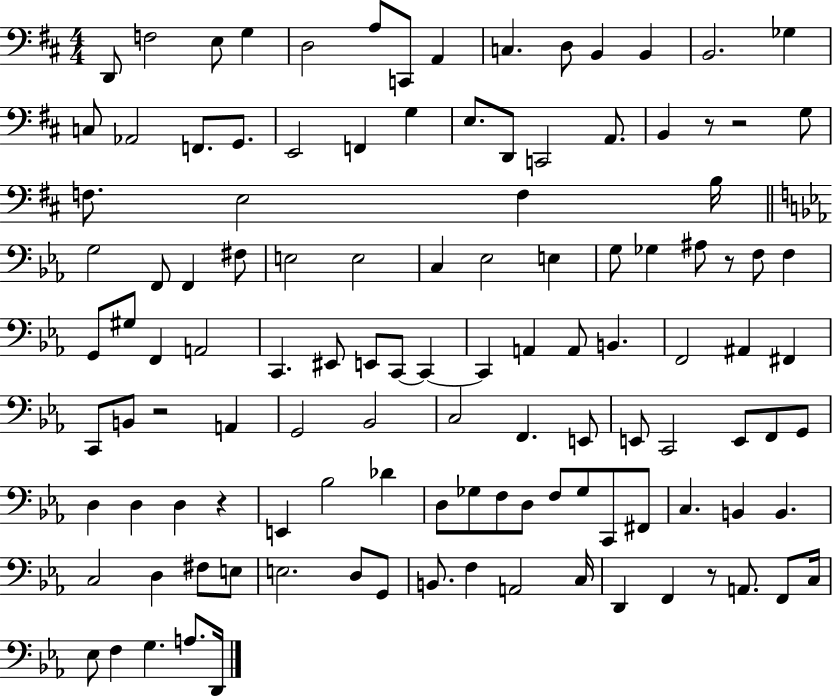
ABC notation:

X:1
T:
M:4/4
L:1/8
K:D clef=bass
D,, =F,4 E, G,2 | D,4 A, =C,, A,,2 | =C,3 D, B,,2 B,,2 | B,,6 _G,2 |
=C, _A,,4 =F,,3/2 G,,3/2 | E,,4 =F,,2 G,2 | E,3/2 D,, =C,,4 A,,3/2 | B,,2 z z4 G, |
=F,3/2 E,4 =F,2 B,/2 ||
K:Cm clef=bass
G,4 F,, F,,2 ^F, | =E,4 =E,4 | C,2 E,4 =E,2 | G, _G,2 ^A, z F, F,2 |
G,, ^G, F,,2 =A,,4 | C,,3 ^E,, =E,, C,,- C,,2- | C,,2 =A,,2 =A,, =B,,3 | F,,4 ^A,,2 ^F,,2 |
C,, =B,, z4 =A,,2 | G,,4 B,,4 | C,4 F,,3 =E,, | =E,, C,,4 =E,, F,, G,, |
D,2 D,2 D,2 z2 | =E,,2 B,4 _D2 | D, _G, F, D, F, _G, C,, ^F,, | C,3 =B,,2 =B,,3 |
C,4 D,2 ^F, =E, | =E,6 D, G,, | =B,,3/2 F,2 =A,,4 C,/2 | D,,2 F,,2 z =A,,3/2 F,, C,/2 |
E, F,2 G,3 =A,3/2 D,,/2 |]